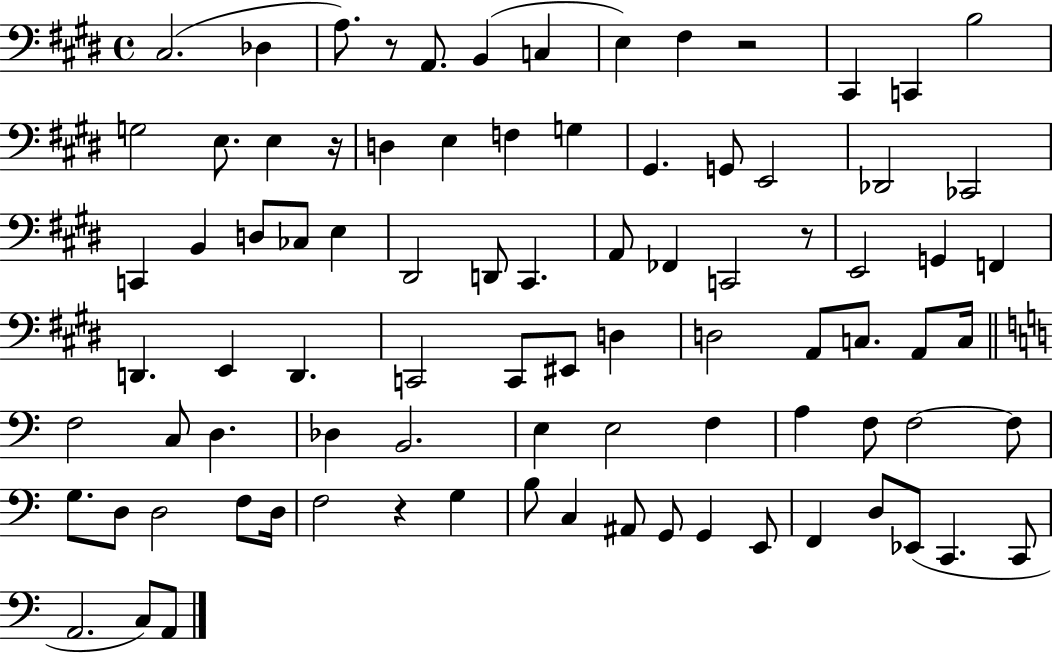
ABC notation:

X:1
T:
M:C
L:1/8
K:E clef=bass
(C,6 _D,2 | A,3/2) z A,,3/2 (B,,2 =C,2 | E,2) F,2 z4 | C,,2 =C,,2 B,4 |
=G,4 E,3/2 E,2 z/2 | =D,2 E,2 =F,2 =G,2 | G,,3 =G,, E,,4 | _D,,4 _C,,4 |
=C,,2 B,,2 =D, _C, E,2 | D,,4 =D,, C,,3 | A,, _F,,2 =C,,4 z | E,,4 =G,,2 =F,,2 |
=D,,3 E,,2 =D,,3 | =C,,4 =C,, ^E,, =D,2 | =D,4 A,, =C,3/2 A,, =C,/2 ||
K:Am clef=bass
F,4 C, D,3 | _D,2 B,,6 | E,2 E,4 F,2 | A,2 F, F,4- F, |
G,3/2 D, D,4 F, D,/2 | F,4 z2 G,2 | B, C,2 ^A,, G,, G,,2 E,, | F,,2 D, (_E,, C,,3 C,, |
A,,6 C,) A,, |]